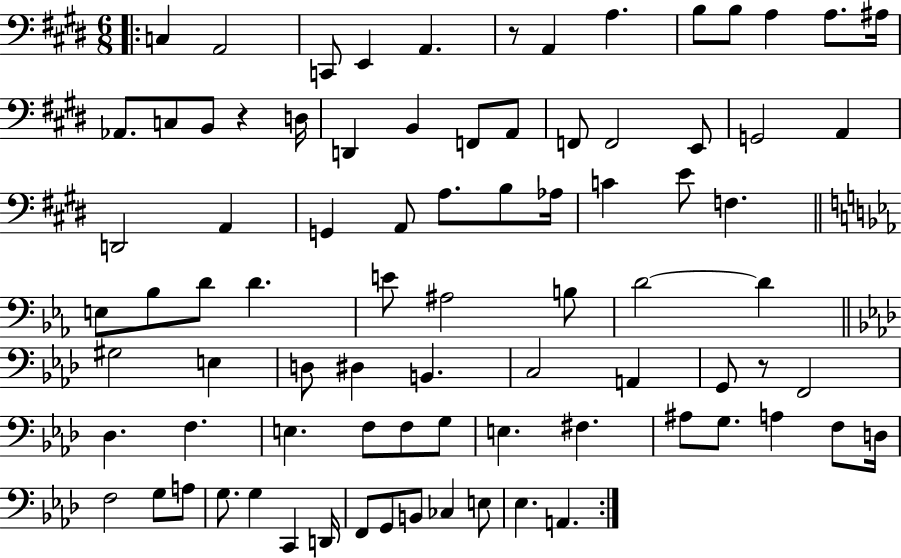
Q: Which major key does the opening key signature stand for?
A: E major